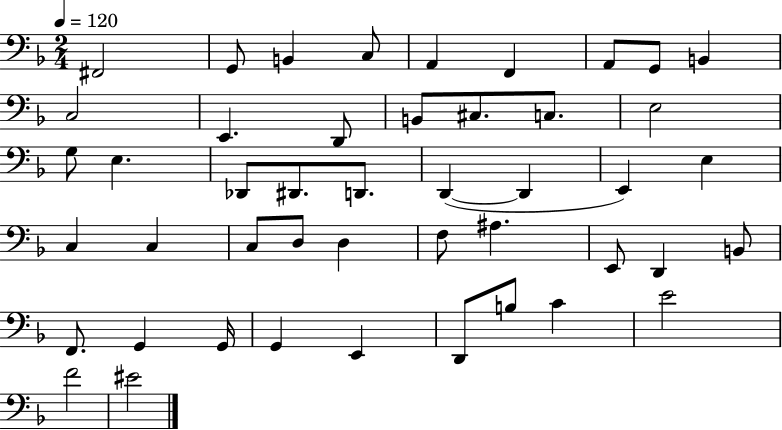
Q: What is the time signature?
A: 2/4